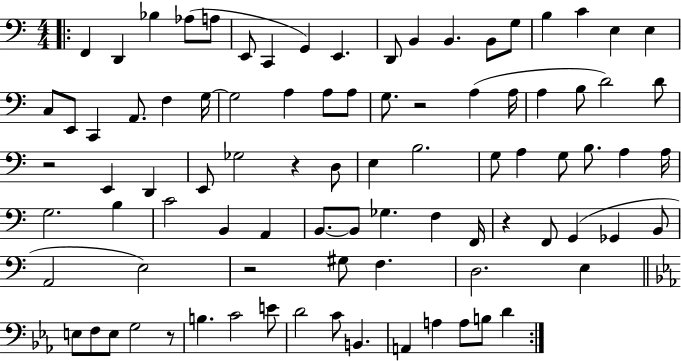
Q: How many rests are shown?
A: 6